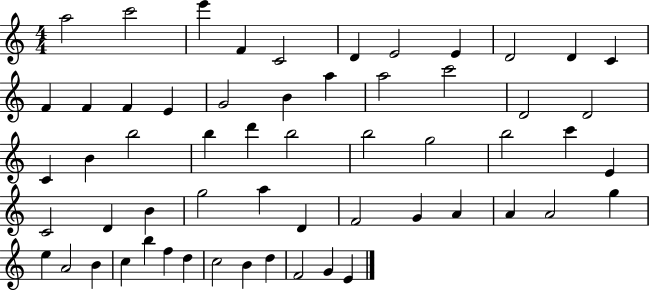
X:1
T:
M:4/4
L:1/8
K:C
a4 c'4 | e'2 F2 C4 | D2 E4 E2 | D4 D2 C2 |
F2 F2 F2 E2 | G4 B2 a2 | a4 c'4 | D4 D4 |
C2 B2 b4 | b2 d'2 b4 | b4 g4 | b4 c'2 E2 |
C4 D2 B2 | g4 a2 D2 | F4 G2 A2 | A2 A4 g2 |
e2 A4 B2 | c2 b2 f2 d2 | c4 B2 d2 | F4 G2 E2 |]